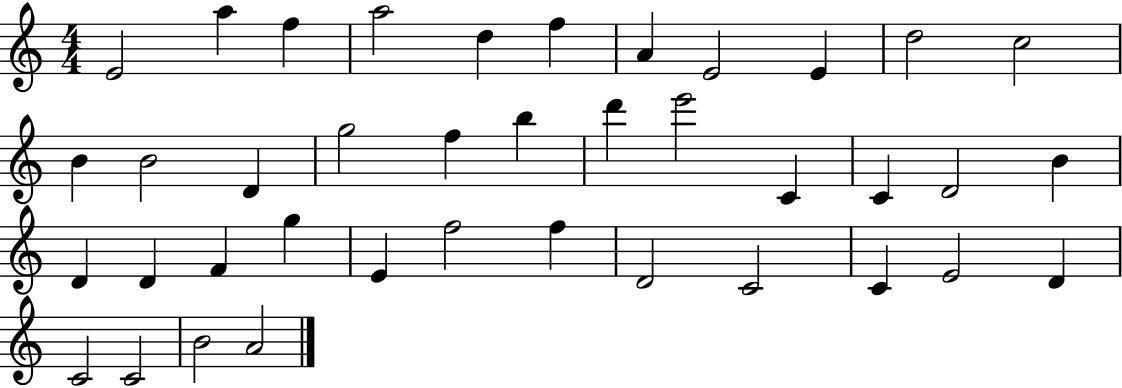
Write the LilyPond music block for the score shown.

{
  \clef treble
  \numericTimeSignature
  \time 4/4
  \key c \major
  e'2 a''4 f''4 | a''2 d''4 f''4 | a'4 e'2 e'4 | d''2 c''2 | \break b'4 b'2 d'4 | g''2 f''4 b''4 | d'''4 e'''2 c'4 | c'4 d'2 b'4 | \break d'4 d'4 f'4 g''4 | e'4 f''2 f''4 | d'2 c'2 | c'4 e'2 d'4 | \break c'2 c'2 | b'2 a'2 | \bar "|."
}